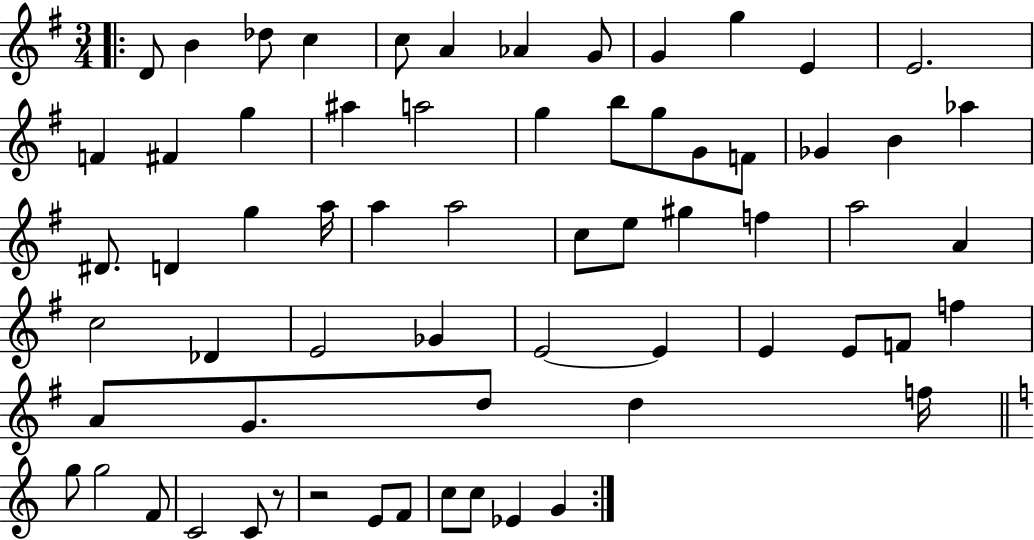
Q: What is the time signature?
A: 3/4